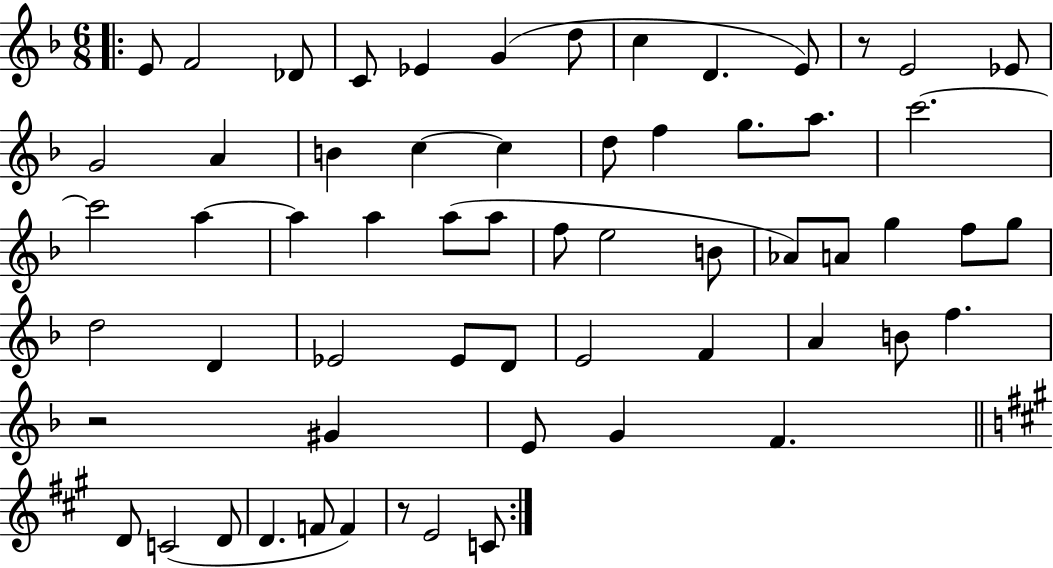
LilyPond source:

{
  \clef treble
  \numericTimeSignature
  \time 6/8
  \key f \major
  \repeat volta 2 { \bar ".|:" e'8 f'2 des'8 | c'8 ees'4 g'4( d''8 | c''4 d'4. e'8) | r8 e'2 ees'8 | \break g'2 a'4 | b'4 c''4~ c''4 | d''8 f''4 g''8. a''8. | c'''2.~ | \break c'''2 a''4~ | a''4 a''4 a''8( a''8 | f''8 e''2 b'8 | aes'8) a'8 g''4 f''8 g''8 | \break d''2 d'4 | ees'2 ees'8 d'8 | e'2 f'4 | a'4 b'8 f''4. | \break r2 gis'4 | e'8 g'4 f'4. | \bar "||" \break \key a \major d'8 c'2( d'8 | d'4. f'8 f'4) | r8 e'2 c'8 | }
}